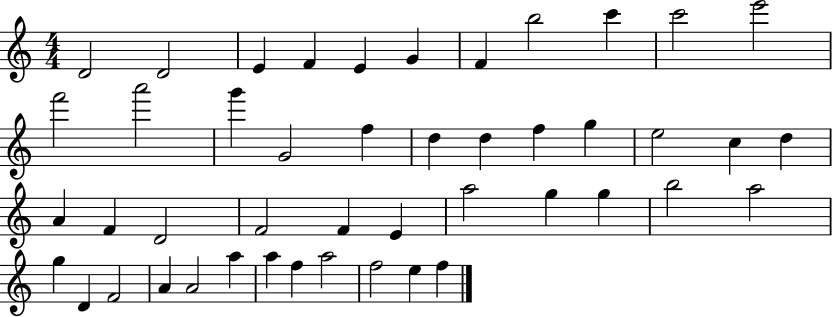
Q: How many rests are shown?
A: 0